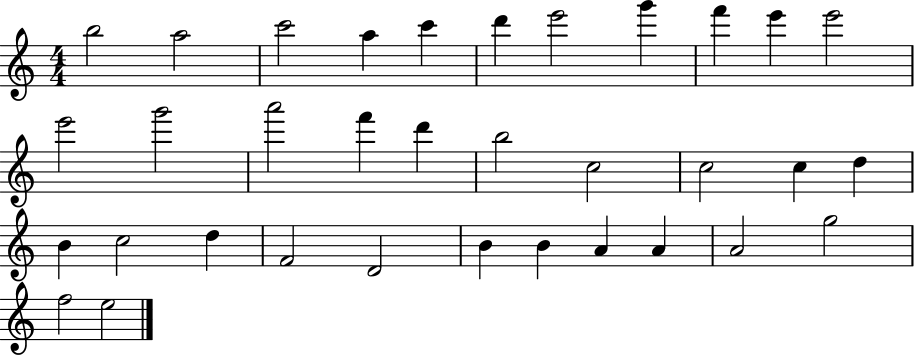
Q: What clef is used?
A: treble